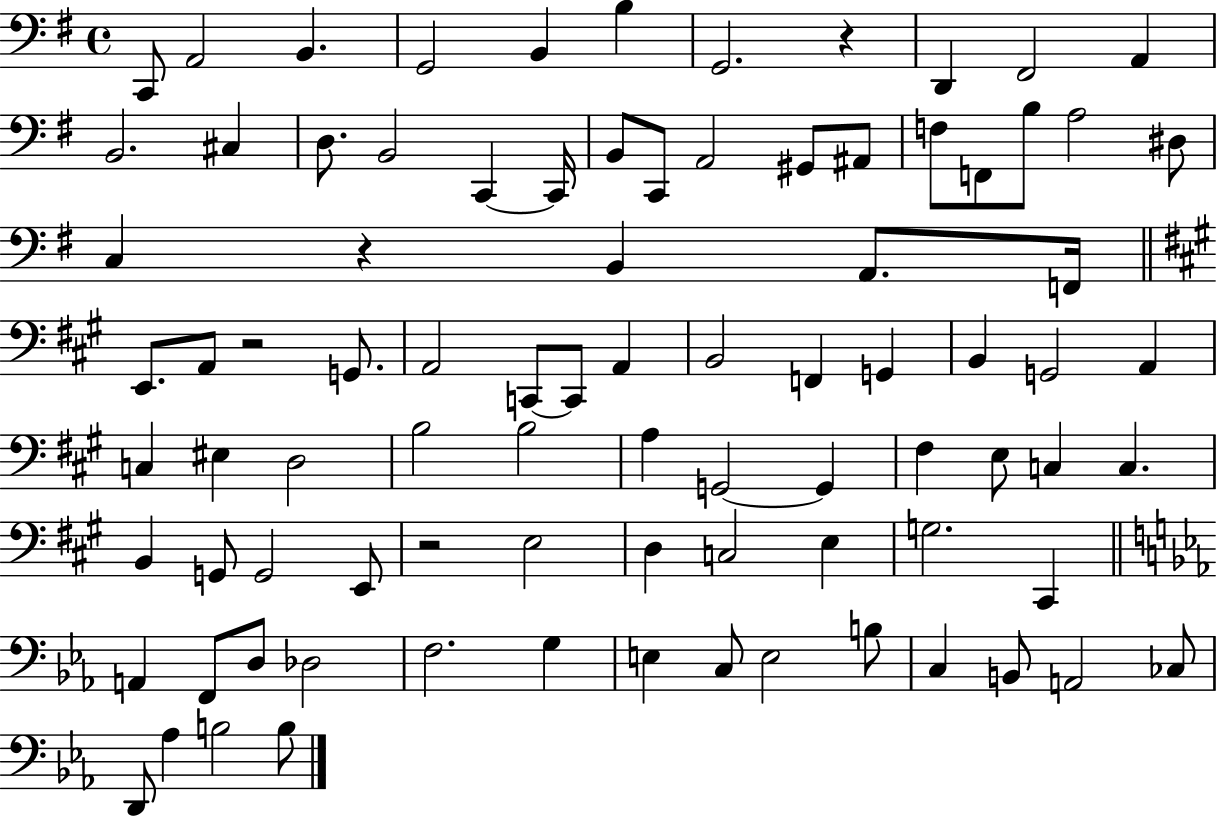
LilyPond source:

{
  \clef bass
  \time 4/4
  \defaultTimeSignature
  \key g \major
  c,8 a,2 b,4. | g,2 b,4 b4 | g,2. r4 | d,4 fis,2 a,4 | \break b,2. cis4 | d8. b,2 c,4~ c,16 | b,8 c,8 a,2 gis,8 ais,8 | f8 f,8 b8 a2 dis8 | \break c4 r4 b,4 a,8. f,16 | \bar "||" \break \key a \major e,8. a,8 r2 g,8. | a,2 c,8~ c,8 a,4 | b,2 f,4 g,4 | b,4 g,2 a,4 | \break c4 eis4 d2 | b2 b2 | a4 g,2~ g,4 | fis4 e8 c4 c4. | \break b,4 g,8 g,2 e,8 | r2 e2 | d4 c2 e4 | g2. cis,4 | \break \bar "||" \break \key ees \major a,4 f,8 d8 des2 | f2. g4 | e4 c8 e2 b8 | c4 b,8 a,2 ces8 | \break d,8 aes4 b2 b8 | \bar "|."
}